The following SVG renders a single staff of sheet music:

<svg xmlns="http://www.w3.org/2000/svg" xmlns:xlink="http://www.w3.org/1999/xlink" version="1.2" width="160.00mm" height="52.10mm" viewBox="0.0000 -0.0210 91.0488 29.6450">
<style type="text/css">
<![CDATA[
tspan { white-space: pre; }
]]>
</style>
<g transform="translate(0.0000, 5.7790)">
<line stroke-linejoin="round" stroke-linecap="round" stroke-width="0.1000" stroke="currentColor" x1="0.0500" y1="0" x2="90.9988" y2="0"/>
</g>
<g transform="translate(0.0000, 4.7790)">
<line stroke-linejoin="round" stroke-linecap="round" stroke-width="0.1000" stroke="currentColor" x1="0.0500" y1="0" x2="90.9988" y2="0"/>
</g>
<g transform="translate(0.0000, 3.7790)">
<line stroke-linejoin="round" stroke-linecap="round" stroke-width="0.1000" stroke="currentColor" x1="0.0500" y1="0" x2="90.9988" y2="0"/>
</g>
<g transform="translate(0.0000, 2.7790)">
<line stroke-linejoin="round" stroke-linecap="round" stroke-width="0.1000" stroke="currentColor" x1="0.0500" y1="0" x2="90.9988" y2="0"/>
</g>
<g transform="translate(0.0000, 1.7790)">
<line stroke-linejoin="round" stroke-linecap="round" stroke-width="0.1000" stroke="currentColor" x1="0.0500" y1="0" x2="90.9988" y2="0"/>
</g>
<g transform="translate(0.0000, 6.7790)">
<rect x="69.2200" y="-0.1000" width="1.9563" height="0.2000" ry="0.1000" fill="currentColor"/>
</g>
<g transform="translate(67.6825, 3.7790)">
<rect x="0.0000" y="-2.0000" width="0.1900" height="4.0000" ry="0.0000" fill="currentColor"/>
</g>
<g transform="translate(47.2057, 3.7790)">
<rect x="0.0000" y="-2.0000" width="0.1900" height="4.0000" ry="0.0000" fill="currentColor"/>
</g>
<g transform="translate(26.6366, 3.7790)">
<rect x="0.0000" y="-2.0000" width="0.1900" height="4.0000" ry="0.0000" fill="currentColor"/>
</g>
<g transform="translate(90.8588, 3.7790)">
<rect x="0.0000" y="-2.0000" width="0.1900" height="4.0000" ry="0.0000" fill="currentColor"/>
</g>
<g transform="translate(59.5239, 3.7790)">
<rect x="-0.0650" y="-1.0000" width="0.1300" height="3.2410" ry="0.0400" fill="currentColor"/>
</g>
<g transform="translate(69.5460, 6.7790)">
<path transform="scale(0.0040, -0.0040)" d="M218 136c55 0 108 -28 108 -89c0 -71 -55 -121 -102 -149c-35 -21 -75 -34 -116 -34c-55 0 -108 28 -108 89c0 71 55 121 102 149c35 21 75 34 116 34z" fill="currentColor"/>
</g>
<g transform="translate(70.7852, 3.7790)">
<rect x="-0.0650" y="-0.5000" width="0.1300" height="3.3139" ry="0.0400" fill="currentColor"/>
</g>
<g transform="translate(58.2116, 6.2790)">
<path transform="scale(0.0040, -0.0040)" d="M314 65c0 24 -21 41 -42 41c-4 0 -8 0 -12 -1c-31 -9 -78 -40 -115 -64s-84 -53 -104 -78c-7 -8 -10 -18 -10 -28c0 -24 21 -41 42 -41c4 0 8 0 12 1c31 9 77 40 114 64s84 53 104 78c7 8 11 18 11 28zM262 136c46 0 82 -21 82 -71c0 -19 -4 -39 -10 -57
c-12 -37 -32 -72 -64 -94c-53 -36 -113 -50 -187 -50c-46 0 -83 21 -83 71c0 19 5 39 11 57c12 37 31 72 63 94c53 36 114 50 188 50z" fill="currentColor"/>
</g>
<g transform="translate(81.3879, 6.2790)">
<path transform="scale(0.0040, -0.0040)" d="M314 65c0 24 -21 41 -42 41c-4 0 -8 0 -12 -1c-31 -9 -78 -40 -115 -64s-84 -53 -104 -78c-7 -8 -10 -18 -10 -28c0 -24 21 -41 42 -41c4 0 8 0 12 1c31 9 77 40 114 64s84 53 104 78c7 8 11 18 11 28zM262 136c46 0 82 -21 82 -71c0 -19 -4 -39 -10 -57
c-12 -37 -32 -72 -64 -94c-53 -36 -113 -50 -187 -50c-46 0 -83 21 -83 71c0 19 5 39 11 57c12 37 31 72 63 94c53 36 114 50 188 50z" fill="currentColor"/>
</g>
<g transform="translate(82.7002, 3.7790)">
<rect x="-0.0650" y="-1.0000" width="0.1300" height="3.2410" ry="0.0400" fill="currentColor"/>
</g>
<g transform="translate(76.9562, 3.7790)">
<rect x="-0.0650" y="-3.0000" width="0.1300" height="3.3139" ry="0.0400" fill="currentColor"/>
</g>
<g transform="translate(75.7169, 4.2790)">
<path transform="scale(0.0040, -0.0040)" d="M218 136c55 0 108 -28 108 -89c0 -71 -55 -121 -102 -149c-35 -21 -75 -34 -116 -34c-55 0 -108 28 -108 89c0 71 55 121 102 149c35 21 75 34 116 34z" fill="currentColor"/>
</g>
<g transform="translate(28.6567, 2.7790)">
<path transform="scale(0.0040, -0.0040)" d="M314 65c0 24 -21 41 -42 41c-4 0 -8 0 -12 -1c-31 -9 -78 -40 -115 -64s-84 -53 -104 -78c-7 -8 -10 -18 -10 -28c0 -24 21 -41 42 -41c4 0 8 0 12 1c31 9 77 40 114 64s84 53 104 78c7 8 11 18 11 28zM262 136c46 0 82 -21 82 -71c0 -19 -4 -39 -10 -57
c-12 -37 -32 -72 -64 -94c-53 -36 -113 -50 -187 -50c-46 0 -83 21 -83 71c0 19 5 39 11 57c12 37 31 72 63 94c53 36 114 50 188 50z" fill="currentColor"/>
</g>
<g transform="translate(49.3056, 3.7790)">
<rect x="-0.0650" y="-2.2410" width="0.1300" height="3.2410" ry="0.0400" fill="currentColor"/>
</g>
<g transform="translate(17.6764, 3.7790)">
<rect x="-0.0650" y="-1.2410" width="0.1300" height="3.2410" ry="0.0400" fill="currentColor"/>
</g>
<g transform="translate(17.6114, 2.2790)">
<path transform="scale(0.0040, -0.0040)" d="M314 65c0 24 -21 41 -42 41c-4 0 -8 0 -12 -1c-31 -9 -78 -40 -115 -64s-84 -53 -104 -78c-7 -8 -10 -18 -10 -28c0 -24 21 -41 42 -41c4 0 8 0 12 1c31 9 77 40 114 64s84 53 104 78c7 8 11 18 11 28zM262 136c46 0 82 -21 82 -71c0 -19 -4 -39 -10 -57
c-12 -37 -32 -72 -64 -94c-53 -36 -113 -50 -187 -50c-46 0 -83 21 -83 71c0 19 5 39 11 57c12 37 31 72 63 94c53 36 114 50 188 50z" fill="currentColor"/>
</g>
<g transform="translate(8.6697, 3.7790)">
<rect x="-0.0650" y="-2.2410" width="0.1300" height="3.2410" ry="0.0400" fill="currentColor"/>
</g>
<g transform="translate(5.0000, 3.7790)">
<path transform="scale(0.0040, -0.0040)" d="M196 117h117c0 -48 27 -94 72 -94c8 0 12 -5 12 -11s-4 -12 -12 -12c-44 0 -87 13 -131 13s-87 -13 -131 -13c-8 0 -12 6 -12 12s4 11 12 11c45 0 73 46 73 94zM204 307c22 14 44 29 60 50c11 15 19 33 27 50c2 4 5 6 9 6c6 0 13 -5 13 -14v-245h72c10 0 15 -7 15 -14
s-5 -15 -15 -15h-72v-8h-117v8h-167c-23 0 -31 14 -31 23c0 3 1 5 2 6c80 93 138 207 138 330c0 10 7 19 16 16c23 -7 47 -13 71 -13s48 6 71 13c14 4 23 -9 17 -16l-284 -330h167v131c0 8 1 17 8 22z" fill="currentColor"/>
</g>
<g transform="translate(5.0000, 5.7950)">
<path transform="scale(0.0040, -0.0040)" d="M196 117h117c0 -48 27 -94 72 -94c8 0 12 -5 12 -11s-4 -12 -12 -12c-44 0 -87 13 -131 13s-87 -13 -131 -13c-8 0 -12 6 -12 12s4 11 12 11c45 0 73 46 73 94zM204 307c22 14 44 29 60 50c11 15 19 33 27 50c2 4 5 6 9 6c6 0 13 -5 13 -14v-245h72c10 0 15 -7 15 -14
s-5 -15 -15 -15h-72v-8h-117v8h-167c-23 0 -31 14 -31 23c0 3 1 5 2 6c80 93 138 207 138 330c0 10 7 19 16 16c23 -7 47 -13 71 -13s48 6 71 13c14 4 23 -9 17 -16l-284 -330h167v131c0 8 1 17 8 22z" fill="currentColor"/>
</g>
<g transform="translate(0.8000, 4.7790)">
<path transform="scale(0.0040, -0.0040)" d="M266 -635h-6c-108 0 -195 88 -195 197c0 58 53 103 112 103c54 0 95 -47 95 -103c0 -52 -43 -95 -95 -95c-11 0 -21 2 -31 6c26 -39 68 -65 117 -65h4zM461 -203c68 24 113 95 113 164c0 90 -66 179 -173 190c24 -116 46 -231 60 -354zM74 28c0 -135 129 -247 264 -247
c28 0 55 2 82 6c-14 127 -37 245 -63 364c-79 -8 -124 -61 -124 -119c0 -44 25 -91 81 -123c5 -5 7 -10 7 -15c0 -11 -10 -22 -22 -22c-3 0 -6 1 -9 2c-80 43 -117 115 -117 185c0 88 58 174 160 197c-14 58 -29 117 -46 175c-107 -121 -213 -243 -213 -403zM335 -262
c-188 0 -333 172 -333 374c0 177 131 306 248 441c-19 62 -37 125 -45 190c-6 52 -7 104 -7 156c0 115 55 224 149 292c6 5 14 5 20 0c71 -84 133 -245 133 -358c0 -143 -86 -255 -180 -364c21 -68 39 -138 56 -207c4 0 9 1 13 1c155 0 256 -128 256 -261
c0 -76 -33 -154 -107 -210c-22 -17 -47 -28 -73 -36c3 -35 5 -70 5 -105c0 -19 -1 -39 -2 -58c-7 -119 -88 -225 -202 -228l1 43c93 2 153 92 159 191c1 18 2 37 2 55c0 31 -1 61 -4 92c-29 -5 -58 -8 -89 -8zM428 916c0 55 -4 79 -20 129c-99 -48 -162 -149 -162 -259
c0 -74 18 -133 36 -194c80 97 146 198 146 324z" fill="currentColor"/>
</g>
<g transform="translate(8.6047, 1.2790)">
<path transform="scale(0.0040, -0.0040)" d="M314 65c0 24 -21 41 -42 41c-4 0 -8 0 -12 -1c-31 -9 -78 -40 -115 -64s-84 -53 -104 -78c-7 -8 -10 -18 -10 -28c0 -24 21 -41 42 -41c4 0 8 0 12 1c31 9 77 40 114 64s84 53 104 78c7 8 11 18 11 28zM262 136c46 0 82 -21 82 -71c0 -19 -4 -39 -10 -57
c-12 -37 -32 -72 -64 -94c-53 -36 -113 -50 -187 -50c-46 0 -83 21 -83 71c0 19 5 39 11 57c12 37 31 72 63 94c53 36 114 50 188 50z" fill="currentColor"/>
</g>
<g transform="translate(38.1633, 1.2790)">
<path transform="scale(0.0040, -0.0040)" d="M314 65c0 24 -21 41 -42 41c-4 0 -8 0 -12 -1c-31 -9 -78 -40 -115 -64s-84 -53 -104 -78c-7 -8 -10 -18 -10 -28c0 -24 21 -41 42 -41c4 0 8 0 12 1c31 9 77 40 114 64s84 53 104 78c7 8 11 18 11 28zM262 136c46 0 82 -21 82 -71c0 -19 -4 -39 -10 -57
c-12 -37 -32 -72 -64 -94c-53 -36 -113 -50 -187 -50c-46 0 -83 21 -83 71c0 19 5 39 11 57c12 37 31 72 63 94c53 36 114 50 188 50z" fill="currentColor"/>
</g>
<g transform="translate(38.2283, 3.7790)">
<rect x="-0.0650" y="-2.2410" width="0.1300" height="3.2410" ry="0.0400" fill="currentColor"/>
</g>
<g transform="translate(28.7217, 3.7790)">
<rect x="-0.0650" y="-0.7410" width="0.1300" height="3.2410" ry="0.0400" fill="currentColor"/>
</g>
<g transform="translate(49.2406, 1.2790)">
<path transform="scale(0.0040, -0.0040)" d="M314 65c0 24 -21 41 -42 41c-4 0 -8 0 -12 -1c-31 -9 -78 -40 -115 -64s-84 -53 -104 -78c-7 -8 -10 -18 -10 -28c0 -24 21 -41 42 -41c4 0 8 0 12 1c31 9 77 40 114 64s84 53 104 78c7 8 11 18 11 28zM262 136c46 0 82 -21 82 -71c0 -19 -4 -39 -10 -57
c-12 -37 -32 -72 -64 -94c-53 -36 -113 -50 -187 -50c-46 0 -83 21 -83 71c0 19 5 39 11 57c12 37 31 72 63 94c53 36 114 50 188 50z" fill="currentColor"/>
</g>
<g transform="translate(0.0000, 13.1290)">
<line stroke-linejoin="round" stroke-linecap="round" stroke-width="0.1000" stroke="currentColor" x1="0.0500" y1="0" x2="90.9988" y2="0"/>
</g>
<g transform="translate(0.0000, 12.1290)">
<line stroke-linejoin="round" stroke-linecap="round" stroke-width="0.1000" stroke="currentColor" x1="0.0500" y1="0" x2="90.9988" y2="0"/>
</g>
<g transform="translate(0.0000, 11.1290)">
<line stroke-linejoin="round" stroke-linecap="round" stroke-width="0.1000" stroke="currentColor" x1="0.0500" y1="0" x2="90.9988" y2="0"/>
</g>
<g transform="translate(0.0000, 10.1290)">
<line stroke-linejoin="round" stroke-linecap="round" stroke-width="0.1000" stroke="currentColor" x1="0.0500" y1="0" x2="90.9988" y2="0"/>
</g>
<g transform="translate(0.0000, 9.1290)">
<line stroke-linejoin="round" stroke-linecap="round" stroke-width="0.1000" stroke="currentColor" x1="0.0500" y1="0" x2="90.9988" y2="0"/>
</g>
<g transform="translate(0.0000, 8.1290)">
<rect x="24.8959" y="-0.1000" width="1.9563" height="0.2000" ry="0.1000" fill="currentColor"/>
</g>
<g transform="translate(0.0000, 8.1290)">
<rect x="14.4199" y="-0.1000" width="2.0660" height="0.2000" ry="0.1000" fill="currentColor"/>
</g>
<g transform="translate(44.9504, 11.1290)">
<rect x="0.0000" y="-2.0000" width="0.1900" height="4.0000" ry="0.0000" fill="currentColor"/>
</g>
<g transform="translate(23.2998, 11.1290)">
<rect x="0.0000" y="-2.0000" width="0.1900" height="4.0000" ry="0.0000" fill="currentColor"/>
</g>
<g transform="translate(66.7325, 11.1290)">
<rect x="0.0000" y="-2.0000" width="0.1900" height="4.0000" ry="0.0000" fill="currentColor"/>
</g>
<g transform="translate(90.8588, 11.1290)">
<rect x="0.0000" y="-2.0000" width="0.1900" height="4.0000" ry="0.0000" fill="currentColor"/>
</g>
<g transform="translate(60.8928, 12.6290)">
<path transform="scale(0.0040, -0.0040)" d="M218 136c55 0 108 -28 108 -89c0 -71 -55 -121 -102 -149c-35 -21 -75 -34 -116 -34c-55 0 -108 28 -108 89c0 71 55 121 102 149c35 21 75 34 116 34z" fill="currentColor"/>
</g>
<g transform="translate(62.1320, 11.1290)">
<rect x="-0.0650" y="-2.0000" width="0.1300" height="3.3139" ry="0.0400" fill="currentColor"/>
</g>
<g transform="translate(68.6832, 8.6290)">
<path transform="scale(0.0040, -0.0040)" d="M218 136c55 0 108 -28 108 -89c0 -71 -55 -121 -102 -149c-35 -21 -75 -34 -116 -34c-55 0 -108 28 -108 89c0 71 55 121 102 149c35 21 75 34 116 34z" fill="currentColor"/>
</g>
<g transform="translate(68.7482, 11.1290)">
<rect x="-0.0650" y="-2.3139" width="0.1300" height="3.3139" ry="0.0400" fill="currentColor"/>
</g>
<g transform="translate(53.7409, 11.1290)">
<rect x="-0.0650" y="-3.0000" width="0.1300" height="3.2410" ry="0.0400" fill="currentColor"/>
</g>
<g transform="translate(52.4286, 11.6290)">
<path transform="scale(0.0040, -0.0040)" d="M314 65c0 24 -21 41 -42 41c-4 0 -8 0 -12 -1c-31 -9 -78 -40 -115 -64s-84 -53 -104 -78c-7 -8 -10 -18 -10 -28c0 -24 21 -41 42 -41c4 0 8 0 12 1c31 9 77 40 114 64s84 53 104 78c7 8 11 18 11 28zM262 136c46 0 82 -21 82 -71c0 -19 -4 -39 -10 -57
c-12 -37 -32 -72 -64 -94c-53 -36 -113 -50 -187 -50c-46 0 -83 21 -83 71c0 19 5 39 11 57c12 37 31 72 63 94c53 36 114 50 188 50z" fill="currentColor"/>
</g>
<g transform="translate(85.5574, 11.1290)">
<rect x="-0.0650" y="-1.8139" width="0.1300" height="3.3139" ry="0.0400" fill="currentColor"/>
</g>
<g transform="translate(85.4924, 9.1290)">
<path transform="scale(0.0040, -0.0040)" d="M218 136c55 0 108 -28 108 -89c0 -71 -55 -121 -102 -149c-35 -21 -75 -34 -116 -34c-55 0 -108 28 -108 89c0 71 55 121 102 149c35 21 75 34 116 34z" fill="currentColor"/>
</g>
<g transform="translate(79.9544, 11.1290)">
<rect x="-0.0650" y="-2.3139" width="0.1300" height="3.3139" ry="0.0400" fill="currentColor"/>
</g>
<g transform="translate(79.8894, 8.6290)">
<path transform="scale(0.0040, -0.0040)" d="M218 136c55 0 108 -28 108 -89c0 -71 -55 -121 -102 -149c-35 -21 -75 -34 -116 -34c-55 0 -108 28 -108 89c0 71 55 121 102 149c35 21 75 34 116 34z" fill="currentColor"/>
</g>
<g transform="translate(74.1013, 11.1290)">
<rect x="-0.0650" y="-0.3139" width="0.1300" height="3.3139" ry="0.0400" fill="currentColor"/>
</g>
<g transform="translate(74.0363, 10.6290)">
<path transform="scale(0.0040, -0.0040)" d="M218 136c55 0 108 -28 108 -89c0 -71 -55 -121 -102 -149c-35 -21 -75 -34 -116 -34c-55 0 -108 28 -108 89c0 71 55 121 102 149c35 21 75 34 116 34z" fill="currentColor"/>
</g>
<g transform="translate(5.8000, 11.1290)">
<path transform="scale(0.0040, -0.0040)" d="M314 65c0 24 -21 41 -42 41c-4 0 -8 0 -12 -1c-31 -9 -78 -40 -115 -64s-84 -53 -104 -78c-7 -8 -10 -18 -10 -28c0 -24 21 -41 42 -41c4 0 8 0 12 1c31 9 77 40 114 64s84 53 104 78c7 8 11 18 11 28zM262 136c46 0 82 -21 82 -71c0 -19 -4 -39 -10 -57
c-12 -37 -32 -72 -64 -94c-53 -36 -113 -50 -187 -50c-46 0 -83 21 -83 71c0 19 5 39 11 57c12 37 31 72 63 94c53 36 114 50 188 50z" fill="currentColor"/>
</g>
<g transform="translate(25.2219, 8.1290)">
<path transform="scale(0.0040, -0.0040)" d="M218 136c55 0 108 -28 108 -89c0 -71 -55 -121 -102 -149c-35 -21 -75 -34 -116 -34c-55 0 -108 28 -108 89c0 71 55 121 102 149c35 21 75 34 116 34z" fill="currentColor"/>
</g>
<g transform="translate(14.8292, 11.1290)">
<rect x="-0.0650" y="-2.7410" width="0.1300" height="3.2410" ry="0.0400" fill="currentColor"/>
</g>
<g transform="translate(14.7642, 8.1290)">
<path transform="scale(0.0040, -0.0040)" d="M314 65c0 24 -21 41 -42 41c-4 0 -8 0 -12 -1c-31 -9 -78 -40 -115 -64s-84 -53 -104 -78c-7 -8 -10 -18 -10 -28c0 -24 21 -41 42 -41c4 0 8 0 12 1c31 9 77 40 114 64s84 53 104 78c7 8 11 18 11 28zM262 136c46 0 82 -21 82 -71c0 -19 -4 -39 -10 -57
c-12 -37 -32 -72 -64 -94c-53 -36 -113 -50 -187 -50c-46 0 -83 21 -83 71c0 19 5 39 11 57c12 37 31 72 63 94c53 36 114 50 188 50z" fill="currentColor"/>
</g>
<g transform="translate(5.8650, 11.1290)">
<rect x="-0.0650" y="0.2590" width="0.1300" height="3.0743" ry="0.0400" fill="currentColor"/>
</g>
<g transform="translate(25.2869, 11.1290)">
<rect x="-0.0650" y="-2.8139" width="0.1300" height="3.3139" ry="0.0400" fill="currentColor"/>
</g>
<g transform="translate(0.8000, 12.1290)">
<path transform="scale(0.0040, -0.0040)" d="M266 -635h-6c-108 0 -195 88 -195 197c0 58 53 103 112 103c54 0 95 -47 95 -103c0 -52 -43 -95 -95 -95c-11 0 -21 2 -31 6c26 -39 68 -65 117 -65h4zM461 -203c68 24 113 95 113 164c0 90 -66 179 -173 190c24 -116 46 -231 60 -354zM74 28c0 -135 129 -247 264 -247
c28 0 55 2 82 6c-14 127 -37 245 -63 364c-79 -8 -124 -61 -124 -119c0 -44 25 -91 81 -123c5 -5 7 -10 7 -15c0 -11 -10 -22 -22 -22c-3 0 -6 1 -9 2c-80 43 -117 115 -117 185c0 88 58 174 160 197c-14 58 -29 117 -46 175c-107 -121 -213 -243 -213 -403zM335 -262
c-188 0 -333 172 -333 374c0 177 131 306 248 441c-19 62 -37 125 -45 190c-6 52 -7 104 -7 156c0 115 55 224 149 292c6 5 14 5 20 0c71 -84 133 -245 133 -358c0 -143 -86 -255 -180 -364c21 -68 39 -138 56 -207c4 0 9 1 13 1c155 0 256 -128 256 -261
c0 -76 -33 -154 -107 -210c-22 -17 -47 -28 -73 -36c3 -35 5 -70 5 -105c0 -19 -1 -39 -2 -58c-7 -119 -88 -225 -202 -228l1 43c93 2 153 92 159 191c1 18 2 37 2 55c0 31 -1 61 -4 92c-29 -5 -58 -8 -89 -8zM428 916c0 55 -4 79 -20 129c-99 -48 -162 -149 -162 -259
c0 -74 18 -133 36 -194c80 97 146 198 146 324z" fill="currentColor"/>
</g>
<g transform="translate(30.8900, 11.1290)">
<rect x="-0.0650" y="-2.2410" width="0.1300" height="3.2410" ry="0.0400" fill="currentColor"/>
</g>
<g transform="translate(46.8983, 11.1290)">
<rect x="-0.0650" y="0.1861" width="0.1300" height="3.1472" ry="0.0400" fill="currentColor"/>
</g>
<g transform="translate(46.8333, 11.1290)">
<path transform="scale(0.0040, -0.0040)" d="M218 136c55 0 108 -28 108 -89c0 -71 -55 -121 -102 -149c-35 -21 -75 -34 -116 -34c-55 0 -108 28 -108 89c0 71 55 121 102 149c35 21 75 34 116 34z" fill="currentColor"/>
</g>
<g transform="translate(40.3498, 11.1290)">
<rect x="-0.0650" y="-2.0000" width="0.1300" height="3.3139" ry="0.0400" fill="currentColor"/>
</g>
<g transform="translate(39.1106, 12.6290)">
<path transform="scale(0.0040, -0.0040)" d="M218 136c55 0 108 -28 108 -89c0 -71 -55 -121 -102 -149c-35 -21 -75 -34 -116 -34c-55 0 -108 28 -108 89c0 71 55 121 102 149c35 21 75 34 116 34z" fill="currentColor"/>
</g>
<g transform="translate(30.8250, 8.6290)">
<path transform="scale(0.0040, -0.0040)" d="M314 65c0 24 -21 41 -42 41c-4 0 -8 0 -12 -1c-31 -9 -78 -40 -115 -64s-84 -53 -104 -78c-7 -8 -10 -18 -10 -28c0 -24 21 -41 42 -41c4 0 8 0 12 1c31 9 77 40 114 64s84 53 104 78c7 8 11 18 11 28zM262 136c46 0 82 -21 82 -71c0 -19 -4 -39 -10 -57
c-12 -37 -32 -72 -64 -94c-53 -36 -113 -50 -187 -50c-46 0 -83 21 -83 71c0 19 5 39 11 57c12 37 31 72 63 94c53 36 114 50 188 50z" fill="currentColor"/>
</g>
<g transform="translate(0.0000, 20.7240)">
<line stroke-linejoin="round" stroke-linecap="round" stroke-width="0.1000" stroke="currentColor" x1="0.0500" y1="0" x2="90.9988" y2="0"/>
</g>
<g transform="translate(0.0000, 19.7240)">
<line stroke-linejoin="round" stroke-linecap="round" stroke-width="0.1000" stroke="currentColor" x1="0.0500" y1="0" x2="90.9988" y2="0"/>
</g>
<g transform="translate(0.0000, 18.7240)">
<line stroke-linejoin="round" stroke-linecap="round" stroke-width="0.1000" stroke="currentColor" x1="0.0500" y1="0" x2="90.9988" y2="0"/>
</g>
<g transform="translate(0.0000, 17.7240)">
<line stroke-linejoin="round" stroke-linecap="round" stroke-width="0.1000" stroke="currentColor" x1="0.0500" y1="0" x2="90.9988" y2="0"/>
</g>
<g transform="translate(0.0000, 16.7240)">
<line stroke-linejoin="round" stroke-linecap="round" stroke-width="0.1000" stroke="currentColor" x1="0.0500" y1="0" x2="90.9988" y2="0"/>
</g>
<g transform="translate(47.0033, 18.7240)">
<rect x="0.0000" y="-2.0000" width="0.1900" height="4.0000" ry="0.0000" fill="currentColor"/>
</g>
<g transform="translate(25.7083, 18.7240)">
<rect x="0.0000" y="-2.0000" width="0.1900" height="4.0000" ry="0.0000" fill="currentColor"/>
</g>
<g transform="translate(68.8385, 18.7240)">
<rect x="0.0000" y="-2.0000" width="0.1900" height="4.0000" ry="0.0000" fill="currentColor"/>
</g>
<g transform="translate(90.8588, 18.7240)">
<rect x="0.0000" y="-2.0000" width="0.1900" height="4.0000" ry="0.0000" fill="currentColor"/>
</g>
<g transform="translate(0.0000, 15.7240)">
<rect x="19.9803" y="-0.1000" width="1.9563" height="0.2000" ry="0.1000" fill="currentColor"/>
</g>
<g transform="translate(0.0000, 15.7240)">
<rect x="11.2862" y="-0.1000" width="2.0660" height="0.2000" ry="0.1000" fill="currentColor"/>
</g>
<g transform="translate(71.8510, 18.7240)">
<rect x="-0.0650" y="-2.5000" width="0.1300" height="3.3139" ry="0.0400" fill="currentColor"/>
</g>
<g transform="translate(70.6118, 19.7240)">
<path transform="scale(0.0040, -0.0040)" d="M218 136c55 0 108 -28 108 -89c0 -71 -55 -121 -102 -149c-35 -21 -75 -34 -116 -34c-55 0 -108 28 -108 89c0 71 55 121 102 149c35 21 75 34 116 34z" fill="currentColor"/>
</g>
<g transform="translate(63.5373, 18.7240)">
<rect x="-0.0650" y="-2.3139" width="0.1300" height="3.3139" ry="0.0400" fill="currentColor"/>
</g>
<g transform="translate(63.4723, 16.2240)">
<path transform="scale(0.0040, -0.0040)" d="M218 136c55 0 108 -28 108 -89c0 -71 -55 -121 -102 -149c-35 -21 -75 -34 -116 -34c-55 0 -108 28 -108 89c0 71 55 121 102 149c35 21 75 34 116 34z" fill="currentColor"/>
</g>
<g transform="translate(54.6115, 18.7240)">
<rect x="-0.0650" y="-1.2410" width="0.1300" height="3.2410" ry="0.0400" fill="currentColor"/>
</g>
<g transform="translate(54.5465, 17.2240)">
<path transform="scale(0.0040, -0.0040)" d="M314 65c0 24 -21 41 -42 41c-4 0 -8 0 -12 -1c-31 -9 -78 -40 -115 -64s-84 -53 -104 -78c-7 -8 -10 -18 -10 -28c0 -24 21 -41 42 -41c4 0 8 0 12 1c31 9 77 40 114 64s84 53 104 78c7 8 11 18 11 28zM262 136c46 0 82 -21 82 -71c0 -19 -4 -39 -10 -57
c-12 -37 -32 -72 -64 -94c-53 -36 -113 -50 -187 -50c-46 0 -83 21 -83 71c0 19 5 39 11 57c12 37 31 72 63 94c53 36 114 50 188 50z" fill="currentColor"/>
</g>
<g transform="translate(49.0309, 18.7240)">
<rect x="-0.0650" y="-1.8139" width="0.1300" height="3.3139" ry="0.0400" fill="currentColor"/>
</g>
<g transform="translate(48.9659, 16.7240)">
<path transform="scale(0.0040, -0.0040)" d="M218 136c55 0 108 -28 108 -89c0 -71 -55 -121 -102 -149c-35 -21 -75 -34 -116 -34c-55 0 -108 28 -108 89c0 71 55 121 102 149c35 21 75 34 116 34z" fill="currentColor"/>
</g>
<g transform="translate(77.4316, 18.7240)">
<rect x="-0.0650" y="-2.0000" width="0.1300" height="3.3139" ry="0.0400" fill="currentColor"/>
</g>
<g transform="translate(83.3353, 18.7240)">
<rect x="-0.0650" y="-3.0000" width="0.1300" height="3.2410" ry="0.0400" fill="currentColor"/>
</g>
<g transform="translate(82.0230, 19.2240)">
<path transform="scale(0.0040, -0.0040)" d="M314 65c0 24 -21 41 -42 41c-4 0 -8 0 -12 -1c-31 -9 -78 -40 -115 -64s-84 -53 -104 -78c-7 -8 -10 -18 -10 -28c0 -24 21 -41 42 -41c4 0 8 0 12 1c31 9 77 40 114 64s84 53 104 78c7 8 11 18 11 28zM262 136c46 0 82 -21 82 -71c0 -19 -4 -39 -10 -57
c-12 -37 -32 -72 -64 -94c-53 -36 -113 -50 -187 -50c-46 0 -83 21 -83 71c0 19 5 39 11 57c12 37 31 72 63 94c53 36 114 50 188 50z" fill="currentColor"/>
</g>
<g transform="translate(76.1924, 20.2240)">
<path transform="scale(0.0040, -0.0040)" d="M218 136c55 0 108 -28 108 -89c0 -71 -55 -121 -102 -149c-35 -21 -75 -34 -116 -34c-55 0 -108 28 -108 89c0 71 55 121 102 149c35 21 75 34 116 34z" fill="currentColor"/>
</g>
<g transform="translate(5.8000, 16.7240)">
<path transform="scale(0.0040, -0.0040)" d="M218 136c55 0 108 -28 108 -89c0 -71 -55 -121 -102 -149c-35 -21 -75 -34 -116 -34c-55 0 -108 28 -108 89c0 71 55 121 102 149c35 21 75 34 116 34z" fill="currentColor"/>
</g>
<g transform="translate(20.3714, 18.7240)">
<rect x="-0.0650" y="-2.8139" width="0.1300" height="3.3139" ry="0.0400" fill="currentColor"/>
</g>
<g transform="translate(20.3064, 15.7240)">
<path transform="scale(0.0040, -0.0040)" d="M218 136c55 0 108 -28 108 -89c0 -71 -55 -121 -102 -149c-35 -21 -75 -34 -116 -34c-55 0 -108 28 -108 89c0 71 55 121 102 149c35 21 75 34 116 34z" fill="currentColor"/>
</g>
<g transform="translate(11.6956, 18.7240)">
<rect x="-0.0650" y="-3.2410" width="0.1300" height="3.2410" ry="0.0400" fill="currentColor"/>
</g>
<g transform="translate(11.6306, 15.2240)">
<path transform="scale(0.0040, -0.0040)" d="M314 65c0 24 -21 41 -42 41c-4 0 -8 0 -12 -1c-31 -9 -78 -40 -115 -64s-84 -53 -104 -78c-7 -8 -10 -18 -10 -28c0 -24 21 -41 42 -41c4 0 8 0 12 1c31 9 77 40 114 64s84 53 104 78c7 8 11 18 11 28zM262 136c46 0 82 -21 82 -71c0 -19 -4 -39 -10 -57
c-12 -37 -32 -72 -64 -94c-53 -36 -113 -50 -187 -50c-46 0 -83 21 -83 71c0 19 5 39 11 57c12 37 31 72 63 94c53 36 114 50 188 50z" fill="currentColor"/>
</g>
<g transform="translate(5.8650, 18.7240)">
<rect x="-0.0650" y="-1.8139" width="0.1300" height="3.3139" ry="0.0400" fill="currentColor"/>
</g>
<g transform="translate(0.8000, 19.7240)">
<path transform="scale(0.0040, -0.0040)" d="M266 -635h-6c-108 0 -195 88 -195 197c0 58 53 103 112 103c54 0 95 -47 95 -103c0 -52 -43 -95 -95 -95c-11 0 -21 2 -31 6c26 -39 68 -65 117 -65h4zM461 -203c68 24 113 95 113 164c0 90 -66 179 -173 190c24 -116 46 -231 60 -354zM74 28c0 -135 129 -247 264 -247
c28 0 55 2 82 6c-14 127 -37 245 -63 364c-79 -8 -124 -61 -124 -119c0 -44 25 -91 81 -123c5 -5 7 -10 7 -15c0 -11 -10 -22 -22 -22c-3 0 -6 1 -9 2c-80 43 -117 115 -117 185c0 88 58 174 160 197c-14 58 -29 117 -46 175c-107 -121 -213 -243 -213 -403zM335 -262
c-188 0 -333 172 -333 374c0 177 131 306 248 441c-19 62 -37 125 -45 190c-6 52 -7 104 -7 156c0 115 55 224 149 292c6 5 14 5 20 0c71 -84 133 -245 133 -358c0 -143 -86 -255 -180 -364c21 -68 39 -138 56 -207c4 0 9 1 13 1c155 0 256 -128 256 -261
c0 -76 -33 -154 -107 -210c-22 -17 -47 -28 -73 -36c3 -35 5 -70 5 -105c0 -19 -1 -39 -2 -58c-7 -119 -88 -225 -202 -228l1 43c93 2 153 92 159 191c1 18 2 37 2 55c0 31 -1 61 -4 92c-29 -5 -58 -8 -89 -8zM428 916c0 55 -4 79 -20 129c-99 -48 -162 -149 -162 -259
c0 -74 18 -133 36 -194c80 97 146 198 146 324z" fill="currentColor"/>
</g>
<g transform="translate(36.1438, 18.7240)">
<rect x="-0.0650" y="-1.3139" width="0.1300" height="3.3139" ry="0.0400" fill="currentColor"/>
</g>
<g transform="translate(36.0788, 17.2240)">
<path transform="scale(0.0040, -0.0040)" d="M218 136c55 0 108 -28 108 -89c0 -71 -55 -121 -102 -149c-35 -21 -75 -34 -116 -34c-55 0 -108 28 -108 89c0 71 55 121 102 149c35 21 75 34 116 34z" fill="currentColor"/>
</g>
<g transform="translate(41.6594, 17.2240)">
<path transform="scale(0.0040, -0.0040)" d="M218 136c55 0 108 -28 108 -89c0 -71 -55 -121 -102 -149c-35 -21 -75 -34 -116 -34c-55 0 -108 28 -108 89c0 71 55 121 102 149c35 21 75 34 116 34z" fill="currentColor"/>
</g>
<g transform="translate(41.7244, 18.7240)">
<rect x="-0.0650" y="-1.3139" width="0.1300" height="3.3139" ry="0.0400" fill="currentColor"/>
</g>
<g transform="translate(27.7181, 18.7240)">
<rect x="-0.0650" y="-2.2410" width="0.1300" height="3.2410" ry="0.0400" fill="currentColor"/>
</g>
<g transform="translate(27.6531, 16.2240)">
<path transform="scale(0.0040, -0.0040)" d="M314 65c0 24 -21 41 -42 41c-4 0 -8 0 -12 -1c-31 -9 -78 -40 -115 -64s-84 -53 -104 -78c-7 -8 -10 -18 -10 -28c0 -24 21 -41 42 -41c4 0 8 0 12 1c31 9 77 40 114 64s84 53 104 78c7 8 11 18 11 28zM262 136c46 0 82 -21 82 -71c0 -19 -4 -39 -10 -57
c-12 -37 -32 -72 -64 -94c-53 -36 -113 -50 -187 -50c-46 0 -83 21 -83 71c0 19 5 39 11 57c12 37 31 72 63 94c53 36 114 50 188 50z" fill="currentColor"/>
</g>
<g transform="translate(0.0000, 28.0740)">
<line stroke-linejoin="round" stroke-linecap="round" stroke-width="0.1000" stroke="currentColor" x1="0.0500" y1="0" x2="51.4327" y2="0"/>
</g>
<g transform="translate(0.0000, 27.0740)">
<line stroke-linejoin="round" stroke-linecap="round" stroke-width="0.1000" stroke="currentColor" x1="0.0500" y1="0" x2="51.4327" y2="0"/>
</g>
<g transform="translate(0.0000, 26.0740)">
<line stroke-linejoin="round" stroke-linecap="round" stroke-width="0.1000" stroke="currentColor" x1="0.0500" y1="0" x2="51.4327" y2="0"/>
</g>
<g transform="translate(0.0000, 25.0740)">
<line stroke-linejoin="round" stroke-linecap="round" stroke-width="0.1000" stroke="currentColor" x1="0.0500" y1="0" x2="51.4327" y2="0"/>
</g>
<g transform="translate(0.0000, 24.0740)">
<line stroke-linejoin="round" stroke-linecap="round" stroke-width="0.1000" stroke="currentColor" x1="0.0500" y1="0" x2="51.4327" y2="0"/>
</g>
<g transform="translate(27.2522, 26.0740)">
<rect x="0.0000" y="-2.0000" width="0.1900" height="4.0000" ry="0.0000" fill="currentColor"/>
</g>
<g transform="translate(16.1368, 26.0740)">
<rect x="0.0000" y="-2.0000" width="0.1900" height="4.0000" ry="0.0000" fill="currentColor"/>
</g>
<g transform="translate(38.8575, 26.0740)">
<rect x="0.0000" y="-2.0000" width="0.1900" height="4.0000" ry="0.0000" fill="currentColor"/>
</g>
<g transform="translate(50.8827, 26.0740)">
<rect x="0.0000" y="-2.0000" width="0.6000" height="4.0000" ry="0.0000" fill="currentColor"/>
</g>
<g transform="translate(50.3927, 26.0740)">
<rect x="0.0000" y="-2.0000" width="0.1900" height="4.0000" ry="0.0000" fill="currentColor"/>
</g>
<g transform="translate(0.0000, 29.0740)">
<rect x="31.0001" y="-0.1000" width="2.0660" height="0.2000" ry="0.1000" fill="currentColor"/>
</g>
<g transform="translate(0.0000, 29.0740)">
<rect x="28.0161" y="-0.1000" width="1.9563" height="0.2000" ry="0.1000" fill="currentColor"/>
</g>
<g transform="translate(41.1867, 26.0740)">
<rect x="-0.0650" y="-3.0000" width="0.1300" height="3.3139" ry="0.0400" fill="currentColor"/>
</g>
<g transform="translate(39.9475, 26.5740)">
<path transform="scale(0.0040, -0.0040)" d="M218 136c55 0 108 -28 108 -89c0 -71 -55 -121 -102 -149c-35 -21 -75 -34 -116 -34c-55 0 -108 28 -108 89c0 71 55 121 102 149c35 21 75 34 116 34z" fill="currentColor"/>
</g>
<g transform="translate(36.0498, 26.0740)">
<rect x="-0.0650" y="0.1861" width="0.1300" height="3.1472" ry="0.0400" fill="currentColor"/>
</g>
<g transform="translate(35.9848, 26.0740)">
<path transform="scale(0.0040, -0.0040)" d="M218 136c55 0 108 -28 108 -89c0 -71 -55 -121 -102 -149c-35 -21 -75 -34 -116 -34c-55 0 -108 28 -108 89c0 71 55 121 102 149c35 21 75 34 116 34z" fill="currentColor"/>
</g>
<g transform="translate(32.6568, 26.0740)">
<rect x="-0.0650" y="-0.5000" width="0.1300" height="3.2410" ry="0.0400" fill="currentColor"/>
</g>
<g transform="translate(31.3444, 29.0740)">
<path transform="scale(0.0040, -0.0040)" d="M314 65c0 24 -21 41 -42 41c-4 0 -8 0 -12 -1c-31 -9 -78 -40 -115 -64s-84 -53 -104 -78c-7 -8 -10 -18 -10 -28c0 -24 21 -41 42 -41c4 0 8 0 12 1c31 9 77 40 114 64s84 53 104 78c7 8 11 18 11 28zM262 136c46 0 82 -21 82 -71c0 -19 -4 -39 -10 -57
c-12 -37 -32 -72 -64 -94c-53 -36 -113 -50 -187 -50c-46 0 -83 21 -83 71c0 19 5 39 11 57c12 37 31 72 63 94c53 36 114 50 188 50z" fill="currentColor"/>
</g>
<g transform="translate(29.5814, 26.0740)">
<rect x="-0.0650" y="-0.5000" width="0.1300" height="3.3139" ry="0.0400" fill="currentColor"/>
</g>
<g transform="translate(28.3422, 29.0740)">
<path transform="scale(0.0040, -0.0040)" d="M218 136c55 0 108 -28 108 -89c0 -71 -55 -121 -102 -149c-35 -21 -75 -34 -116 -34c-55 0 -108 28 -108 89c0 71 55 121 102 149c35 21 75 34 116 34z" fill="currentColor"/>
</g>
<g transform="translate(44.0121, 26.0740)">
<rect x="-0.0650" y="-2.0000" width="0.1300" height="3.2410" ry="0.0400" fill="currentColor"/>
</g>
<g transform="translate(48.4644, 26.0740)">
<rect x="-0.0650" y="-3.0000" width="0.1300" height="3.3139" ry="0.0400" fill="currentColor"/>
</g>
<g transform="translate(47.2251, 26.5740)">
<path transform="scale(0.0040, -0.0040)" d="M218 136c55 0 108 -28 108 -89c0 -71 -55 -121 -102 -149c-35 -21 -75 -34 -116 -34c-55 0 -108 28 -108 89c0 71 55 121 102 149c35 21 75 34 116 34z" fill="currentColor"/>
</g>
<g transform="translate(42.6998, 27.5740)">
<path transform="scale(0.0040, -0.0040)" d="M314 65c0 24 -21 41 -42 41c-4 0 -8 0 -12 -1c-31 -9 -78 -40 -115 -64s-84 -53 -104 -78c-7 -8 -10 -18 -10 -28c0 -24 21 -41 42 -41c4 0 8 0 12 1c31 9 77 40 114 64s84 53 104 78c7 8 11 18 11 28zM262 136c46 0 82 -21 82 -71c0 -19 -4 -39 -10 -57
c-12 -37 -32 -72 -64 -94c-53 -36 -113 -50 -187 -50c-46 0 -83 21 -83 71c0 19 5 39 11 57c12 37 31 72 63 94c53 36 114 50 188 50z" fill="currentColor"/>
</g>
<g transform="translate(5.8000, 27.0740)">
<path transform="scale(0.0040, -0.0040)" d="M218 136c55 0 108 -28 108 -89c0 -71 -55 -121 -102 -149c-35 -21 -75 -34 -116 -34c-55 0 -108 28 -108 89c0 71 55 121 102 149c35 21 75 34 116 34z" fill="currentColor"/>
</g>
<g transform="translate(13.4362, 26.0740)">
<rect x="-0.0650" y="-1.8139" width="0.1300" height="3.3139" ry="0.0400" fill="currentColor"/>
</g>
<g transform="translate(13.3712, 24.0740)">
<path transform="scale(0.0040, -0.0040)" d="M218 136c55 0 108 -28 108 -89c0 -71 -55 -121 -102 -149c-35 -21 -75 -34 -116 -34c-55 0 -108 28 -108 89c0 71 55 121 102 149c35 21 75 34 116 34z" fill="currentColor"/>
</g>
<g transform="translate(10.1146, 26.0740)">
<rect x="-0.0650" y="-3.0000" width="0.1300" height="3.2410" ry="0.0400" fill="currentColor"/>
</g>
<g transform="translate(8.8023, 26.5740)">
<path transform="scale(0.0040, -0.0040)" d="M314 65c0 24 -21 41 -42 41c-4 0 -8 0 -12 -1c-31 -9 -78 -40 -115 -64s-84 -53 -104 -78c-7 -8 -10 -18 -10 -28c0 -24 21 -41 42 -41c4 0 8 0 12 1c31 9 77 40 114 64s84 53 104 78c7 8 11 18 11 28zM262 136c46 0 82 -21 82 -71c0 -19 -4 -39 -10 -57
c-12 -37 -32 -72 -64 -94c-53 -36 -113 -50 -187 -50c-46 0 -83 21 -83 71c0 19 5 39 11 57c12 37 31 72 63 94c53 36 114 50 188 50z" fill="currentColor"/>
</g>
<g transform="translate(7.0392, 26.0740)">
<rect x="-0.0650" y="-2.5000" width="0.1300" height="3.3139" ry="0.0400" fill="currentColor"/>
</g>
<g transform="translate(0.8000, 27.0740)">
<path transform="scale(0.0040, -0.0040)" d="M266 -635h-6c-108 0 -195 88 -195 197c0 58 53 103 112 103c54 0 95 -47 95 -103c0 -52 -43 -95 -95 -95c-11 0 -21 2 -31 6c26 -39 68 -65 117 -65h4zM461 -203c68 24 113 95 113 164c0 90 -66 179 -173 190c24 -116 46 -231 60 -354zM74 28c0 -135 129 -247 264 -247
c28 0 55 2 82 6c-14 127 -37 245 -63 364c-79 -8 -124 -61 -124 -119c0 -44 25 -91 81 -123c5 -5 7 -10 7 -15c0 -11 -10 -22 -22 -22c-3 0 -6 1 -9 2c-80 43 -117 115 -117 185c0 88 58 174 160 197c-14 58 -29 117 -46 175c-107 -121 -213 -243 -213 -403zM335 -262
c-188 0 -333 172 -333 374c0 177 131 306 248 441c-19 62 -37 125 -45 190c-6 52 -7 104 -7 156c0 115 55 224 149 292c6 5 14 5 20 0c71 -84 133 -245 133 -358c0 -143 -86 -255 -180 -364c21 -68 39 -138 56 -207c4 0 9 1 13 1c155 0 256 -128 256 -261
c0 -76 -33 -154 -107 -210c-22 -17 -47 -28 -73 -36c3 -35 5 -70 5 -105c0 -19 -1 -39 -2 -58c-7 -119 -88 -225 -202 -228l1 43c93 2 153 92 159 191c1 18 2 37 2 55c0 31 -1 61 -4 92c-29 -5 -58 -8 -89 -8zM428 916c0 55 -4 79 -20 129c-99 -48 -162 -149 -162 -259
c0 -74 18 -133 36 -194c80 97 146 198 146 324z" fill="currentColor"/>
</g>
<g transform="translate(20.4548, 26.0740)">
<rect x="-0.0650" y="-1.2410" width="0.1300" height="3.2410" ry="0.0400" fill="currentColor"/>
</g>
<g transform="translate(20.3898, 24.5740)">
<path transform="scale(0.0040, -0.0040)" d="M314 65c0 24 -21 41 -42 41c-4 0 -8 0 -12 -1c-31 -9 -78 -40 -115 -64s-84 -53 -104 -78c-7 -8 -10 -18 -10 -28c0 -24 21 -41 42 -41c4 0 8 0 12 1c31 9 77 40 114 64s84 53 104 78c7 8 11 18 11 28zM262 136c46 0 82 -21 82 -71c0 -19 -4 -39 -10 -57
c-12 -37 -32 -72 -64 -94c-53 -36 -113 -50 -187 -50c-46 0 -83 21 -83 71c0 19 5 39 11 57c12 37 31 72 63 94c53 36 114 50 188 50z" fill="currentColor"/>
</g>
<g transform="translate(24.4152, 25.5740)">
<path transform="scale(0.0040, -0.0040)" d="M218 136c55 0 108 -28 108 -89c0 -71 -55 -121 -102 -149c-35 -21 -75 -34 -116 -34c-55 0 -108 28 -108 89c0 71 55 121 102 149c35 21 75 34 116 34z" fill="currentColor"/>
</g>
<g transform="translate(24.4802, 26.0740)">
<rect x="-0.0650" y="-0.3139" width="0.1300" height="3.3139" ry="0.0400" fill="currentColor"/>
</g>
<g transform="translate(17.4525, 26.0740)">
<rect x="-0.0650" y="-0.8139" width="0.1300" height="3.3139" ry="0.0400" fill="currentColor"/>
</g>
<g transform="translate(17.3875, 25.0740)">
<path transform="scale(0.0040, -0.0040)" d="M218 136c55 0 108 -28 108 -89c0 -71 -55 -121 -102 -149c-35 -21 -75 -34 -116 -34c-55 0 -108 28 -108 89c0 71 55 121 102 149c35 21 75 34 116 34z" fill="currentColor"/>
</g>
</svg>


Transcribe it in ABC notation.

X:1
T:
M:4/4
L:1/8
K:C
g4 e4 | d4 g4 | g4 D4 | C2 A2 D4 |
B4 a4 | a2 g4 F2 | B2 A4 F2 | g2 c2 g2 f2 |
f2 b4 a2 | g4 e2 e2 | f2 e4 g2 | G2 F2 A4 |
G2 A4 f2 | d2 e4 c2 | C2 C4 B2 | A2 F4 A2 |]